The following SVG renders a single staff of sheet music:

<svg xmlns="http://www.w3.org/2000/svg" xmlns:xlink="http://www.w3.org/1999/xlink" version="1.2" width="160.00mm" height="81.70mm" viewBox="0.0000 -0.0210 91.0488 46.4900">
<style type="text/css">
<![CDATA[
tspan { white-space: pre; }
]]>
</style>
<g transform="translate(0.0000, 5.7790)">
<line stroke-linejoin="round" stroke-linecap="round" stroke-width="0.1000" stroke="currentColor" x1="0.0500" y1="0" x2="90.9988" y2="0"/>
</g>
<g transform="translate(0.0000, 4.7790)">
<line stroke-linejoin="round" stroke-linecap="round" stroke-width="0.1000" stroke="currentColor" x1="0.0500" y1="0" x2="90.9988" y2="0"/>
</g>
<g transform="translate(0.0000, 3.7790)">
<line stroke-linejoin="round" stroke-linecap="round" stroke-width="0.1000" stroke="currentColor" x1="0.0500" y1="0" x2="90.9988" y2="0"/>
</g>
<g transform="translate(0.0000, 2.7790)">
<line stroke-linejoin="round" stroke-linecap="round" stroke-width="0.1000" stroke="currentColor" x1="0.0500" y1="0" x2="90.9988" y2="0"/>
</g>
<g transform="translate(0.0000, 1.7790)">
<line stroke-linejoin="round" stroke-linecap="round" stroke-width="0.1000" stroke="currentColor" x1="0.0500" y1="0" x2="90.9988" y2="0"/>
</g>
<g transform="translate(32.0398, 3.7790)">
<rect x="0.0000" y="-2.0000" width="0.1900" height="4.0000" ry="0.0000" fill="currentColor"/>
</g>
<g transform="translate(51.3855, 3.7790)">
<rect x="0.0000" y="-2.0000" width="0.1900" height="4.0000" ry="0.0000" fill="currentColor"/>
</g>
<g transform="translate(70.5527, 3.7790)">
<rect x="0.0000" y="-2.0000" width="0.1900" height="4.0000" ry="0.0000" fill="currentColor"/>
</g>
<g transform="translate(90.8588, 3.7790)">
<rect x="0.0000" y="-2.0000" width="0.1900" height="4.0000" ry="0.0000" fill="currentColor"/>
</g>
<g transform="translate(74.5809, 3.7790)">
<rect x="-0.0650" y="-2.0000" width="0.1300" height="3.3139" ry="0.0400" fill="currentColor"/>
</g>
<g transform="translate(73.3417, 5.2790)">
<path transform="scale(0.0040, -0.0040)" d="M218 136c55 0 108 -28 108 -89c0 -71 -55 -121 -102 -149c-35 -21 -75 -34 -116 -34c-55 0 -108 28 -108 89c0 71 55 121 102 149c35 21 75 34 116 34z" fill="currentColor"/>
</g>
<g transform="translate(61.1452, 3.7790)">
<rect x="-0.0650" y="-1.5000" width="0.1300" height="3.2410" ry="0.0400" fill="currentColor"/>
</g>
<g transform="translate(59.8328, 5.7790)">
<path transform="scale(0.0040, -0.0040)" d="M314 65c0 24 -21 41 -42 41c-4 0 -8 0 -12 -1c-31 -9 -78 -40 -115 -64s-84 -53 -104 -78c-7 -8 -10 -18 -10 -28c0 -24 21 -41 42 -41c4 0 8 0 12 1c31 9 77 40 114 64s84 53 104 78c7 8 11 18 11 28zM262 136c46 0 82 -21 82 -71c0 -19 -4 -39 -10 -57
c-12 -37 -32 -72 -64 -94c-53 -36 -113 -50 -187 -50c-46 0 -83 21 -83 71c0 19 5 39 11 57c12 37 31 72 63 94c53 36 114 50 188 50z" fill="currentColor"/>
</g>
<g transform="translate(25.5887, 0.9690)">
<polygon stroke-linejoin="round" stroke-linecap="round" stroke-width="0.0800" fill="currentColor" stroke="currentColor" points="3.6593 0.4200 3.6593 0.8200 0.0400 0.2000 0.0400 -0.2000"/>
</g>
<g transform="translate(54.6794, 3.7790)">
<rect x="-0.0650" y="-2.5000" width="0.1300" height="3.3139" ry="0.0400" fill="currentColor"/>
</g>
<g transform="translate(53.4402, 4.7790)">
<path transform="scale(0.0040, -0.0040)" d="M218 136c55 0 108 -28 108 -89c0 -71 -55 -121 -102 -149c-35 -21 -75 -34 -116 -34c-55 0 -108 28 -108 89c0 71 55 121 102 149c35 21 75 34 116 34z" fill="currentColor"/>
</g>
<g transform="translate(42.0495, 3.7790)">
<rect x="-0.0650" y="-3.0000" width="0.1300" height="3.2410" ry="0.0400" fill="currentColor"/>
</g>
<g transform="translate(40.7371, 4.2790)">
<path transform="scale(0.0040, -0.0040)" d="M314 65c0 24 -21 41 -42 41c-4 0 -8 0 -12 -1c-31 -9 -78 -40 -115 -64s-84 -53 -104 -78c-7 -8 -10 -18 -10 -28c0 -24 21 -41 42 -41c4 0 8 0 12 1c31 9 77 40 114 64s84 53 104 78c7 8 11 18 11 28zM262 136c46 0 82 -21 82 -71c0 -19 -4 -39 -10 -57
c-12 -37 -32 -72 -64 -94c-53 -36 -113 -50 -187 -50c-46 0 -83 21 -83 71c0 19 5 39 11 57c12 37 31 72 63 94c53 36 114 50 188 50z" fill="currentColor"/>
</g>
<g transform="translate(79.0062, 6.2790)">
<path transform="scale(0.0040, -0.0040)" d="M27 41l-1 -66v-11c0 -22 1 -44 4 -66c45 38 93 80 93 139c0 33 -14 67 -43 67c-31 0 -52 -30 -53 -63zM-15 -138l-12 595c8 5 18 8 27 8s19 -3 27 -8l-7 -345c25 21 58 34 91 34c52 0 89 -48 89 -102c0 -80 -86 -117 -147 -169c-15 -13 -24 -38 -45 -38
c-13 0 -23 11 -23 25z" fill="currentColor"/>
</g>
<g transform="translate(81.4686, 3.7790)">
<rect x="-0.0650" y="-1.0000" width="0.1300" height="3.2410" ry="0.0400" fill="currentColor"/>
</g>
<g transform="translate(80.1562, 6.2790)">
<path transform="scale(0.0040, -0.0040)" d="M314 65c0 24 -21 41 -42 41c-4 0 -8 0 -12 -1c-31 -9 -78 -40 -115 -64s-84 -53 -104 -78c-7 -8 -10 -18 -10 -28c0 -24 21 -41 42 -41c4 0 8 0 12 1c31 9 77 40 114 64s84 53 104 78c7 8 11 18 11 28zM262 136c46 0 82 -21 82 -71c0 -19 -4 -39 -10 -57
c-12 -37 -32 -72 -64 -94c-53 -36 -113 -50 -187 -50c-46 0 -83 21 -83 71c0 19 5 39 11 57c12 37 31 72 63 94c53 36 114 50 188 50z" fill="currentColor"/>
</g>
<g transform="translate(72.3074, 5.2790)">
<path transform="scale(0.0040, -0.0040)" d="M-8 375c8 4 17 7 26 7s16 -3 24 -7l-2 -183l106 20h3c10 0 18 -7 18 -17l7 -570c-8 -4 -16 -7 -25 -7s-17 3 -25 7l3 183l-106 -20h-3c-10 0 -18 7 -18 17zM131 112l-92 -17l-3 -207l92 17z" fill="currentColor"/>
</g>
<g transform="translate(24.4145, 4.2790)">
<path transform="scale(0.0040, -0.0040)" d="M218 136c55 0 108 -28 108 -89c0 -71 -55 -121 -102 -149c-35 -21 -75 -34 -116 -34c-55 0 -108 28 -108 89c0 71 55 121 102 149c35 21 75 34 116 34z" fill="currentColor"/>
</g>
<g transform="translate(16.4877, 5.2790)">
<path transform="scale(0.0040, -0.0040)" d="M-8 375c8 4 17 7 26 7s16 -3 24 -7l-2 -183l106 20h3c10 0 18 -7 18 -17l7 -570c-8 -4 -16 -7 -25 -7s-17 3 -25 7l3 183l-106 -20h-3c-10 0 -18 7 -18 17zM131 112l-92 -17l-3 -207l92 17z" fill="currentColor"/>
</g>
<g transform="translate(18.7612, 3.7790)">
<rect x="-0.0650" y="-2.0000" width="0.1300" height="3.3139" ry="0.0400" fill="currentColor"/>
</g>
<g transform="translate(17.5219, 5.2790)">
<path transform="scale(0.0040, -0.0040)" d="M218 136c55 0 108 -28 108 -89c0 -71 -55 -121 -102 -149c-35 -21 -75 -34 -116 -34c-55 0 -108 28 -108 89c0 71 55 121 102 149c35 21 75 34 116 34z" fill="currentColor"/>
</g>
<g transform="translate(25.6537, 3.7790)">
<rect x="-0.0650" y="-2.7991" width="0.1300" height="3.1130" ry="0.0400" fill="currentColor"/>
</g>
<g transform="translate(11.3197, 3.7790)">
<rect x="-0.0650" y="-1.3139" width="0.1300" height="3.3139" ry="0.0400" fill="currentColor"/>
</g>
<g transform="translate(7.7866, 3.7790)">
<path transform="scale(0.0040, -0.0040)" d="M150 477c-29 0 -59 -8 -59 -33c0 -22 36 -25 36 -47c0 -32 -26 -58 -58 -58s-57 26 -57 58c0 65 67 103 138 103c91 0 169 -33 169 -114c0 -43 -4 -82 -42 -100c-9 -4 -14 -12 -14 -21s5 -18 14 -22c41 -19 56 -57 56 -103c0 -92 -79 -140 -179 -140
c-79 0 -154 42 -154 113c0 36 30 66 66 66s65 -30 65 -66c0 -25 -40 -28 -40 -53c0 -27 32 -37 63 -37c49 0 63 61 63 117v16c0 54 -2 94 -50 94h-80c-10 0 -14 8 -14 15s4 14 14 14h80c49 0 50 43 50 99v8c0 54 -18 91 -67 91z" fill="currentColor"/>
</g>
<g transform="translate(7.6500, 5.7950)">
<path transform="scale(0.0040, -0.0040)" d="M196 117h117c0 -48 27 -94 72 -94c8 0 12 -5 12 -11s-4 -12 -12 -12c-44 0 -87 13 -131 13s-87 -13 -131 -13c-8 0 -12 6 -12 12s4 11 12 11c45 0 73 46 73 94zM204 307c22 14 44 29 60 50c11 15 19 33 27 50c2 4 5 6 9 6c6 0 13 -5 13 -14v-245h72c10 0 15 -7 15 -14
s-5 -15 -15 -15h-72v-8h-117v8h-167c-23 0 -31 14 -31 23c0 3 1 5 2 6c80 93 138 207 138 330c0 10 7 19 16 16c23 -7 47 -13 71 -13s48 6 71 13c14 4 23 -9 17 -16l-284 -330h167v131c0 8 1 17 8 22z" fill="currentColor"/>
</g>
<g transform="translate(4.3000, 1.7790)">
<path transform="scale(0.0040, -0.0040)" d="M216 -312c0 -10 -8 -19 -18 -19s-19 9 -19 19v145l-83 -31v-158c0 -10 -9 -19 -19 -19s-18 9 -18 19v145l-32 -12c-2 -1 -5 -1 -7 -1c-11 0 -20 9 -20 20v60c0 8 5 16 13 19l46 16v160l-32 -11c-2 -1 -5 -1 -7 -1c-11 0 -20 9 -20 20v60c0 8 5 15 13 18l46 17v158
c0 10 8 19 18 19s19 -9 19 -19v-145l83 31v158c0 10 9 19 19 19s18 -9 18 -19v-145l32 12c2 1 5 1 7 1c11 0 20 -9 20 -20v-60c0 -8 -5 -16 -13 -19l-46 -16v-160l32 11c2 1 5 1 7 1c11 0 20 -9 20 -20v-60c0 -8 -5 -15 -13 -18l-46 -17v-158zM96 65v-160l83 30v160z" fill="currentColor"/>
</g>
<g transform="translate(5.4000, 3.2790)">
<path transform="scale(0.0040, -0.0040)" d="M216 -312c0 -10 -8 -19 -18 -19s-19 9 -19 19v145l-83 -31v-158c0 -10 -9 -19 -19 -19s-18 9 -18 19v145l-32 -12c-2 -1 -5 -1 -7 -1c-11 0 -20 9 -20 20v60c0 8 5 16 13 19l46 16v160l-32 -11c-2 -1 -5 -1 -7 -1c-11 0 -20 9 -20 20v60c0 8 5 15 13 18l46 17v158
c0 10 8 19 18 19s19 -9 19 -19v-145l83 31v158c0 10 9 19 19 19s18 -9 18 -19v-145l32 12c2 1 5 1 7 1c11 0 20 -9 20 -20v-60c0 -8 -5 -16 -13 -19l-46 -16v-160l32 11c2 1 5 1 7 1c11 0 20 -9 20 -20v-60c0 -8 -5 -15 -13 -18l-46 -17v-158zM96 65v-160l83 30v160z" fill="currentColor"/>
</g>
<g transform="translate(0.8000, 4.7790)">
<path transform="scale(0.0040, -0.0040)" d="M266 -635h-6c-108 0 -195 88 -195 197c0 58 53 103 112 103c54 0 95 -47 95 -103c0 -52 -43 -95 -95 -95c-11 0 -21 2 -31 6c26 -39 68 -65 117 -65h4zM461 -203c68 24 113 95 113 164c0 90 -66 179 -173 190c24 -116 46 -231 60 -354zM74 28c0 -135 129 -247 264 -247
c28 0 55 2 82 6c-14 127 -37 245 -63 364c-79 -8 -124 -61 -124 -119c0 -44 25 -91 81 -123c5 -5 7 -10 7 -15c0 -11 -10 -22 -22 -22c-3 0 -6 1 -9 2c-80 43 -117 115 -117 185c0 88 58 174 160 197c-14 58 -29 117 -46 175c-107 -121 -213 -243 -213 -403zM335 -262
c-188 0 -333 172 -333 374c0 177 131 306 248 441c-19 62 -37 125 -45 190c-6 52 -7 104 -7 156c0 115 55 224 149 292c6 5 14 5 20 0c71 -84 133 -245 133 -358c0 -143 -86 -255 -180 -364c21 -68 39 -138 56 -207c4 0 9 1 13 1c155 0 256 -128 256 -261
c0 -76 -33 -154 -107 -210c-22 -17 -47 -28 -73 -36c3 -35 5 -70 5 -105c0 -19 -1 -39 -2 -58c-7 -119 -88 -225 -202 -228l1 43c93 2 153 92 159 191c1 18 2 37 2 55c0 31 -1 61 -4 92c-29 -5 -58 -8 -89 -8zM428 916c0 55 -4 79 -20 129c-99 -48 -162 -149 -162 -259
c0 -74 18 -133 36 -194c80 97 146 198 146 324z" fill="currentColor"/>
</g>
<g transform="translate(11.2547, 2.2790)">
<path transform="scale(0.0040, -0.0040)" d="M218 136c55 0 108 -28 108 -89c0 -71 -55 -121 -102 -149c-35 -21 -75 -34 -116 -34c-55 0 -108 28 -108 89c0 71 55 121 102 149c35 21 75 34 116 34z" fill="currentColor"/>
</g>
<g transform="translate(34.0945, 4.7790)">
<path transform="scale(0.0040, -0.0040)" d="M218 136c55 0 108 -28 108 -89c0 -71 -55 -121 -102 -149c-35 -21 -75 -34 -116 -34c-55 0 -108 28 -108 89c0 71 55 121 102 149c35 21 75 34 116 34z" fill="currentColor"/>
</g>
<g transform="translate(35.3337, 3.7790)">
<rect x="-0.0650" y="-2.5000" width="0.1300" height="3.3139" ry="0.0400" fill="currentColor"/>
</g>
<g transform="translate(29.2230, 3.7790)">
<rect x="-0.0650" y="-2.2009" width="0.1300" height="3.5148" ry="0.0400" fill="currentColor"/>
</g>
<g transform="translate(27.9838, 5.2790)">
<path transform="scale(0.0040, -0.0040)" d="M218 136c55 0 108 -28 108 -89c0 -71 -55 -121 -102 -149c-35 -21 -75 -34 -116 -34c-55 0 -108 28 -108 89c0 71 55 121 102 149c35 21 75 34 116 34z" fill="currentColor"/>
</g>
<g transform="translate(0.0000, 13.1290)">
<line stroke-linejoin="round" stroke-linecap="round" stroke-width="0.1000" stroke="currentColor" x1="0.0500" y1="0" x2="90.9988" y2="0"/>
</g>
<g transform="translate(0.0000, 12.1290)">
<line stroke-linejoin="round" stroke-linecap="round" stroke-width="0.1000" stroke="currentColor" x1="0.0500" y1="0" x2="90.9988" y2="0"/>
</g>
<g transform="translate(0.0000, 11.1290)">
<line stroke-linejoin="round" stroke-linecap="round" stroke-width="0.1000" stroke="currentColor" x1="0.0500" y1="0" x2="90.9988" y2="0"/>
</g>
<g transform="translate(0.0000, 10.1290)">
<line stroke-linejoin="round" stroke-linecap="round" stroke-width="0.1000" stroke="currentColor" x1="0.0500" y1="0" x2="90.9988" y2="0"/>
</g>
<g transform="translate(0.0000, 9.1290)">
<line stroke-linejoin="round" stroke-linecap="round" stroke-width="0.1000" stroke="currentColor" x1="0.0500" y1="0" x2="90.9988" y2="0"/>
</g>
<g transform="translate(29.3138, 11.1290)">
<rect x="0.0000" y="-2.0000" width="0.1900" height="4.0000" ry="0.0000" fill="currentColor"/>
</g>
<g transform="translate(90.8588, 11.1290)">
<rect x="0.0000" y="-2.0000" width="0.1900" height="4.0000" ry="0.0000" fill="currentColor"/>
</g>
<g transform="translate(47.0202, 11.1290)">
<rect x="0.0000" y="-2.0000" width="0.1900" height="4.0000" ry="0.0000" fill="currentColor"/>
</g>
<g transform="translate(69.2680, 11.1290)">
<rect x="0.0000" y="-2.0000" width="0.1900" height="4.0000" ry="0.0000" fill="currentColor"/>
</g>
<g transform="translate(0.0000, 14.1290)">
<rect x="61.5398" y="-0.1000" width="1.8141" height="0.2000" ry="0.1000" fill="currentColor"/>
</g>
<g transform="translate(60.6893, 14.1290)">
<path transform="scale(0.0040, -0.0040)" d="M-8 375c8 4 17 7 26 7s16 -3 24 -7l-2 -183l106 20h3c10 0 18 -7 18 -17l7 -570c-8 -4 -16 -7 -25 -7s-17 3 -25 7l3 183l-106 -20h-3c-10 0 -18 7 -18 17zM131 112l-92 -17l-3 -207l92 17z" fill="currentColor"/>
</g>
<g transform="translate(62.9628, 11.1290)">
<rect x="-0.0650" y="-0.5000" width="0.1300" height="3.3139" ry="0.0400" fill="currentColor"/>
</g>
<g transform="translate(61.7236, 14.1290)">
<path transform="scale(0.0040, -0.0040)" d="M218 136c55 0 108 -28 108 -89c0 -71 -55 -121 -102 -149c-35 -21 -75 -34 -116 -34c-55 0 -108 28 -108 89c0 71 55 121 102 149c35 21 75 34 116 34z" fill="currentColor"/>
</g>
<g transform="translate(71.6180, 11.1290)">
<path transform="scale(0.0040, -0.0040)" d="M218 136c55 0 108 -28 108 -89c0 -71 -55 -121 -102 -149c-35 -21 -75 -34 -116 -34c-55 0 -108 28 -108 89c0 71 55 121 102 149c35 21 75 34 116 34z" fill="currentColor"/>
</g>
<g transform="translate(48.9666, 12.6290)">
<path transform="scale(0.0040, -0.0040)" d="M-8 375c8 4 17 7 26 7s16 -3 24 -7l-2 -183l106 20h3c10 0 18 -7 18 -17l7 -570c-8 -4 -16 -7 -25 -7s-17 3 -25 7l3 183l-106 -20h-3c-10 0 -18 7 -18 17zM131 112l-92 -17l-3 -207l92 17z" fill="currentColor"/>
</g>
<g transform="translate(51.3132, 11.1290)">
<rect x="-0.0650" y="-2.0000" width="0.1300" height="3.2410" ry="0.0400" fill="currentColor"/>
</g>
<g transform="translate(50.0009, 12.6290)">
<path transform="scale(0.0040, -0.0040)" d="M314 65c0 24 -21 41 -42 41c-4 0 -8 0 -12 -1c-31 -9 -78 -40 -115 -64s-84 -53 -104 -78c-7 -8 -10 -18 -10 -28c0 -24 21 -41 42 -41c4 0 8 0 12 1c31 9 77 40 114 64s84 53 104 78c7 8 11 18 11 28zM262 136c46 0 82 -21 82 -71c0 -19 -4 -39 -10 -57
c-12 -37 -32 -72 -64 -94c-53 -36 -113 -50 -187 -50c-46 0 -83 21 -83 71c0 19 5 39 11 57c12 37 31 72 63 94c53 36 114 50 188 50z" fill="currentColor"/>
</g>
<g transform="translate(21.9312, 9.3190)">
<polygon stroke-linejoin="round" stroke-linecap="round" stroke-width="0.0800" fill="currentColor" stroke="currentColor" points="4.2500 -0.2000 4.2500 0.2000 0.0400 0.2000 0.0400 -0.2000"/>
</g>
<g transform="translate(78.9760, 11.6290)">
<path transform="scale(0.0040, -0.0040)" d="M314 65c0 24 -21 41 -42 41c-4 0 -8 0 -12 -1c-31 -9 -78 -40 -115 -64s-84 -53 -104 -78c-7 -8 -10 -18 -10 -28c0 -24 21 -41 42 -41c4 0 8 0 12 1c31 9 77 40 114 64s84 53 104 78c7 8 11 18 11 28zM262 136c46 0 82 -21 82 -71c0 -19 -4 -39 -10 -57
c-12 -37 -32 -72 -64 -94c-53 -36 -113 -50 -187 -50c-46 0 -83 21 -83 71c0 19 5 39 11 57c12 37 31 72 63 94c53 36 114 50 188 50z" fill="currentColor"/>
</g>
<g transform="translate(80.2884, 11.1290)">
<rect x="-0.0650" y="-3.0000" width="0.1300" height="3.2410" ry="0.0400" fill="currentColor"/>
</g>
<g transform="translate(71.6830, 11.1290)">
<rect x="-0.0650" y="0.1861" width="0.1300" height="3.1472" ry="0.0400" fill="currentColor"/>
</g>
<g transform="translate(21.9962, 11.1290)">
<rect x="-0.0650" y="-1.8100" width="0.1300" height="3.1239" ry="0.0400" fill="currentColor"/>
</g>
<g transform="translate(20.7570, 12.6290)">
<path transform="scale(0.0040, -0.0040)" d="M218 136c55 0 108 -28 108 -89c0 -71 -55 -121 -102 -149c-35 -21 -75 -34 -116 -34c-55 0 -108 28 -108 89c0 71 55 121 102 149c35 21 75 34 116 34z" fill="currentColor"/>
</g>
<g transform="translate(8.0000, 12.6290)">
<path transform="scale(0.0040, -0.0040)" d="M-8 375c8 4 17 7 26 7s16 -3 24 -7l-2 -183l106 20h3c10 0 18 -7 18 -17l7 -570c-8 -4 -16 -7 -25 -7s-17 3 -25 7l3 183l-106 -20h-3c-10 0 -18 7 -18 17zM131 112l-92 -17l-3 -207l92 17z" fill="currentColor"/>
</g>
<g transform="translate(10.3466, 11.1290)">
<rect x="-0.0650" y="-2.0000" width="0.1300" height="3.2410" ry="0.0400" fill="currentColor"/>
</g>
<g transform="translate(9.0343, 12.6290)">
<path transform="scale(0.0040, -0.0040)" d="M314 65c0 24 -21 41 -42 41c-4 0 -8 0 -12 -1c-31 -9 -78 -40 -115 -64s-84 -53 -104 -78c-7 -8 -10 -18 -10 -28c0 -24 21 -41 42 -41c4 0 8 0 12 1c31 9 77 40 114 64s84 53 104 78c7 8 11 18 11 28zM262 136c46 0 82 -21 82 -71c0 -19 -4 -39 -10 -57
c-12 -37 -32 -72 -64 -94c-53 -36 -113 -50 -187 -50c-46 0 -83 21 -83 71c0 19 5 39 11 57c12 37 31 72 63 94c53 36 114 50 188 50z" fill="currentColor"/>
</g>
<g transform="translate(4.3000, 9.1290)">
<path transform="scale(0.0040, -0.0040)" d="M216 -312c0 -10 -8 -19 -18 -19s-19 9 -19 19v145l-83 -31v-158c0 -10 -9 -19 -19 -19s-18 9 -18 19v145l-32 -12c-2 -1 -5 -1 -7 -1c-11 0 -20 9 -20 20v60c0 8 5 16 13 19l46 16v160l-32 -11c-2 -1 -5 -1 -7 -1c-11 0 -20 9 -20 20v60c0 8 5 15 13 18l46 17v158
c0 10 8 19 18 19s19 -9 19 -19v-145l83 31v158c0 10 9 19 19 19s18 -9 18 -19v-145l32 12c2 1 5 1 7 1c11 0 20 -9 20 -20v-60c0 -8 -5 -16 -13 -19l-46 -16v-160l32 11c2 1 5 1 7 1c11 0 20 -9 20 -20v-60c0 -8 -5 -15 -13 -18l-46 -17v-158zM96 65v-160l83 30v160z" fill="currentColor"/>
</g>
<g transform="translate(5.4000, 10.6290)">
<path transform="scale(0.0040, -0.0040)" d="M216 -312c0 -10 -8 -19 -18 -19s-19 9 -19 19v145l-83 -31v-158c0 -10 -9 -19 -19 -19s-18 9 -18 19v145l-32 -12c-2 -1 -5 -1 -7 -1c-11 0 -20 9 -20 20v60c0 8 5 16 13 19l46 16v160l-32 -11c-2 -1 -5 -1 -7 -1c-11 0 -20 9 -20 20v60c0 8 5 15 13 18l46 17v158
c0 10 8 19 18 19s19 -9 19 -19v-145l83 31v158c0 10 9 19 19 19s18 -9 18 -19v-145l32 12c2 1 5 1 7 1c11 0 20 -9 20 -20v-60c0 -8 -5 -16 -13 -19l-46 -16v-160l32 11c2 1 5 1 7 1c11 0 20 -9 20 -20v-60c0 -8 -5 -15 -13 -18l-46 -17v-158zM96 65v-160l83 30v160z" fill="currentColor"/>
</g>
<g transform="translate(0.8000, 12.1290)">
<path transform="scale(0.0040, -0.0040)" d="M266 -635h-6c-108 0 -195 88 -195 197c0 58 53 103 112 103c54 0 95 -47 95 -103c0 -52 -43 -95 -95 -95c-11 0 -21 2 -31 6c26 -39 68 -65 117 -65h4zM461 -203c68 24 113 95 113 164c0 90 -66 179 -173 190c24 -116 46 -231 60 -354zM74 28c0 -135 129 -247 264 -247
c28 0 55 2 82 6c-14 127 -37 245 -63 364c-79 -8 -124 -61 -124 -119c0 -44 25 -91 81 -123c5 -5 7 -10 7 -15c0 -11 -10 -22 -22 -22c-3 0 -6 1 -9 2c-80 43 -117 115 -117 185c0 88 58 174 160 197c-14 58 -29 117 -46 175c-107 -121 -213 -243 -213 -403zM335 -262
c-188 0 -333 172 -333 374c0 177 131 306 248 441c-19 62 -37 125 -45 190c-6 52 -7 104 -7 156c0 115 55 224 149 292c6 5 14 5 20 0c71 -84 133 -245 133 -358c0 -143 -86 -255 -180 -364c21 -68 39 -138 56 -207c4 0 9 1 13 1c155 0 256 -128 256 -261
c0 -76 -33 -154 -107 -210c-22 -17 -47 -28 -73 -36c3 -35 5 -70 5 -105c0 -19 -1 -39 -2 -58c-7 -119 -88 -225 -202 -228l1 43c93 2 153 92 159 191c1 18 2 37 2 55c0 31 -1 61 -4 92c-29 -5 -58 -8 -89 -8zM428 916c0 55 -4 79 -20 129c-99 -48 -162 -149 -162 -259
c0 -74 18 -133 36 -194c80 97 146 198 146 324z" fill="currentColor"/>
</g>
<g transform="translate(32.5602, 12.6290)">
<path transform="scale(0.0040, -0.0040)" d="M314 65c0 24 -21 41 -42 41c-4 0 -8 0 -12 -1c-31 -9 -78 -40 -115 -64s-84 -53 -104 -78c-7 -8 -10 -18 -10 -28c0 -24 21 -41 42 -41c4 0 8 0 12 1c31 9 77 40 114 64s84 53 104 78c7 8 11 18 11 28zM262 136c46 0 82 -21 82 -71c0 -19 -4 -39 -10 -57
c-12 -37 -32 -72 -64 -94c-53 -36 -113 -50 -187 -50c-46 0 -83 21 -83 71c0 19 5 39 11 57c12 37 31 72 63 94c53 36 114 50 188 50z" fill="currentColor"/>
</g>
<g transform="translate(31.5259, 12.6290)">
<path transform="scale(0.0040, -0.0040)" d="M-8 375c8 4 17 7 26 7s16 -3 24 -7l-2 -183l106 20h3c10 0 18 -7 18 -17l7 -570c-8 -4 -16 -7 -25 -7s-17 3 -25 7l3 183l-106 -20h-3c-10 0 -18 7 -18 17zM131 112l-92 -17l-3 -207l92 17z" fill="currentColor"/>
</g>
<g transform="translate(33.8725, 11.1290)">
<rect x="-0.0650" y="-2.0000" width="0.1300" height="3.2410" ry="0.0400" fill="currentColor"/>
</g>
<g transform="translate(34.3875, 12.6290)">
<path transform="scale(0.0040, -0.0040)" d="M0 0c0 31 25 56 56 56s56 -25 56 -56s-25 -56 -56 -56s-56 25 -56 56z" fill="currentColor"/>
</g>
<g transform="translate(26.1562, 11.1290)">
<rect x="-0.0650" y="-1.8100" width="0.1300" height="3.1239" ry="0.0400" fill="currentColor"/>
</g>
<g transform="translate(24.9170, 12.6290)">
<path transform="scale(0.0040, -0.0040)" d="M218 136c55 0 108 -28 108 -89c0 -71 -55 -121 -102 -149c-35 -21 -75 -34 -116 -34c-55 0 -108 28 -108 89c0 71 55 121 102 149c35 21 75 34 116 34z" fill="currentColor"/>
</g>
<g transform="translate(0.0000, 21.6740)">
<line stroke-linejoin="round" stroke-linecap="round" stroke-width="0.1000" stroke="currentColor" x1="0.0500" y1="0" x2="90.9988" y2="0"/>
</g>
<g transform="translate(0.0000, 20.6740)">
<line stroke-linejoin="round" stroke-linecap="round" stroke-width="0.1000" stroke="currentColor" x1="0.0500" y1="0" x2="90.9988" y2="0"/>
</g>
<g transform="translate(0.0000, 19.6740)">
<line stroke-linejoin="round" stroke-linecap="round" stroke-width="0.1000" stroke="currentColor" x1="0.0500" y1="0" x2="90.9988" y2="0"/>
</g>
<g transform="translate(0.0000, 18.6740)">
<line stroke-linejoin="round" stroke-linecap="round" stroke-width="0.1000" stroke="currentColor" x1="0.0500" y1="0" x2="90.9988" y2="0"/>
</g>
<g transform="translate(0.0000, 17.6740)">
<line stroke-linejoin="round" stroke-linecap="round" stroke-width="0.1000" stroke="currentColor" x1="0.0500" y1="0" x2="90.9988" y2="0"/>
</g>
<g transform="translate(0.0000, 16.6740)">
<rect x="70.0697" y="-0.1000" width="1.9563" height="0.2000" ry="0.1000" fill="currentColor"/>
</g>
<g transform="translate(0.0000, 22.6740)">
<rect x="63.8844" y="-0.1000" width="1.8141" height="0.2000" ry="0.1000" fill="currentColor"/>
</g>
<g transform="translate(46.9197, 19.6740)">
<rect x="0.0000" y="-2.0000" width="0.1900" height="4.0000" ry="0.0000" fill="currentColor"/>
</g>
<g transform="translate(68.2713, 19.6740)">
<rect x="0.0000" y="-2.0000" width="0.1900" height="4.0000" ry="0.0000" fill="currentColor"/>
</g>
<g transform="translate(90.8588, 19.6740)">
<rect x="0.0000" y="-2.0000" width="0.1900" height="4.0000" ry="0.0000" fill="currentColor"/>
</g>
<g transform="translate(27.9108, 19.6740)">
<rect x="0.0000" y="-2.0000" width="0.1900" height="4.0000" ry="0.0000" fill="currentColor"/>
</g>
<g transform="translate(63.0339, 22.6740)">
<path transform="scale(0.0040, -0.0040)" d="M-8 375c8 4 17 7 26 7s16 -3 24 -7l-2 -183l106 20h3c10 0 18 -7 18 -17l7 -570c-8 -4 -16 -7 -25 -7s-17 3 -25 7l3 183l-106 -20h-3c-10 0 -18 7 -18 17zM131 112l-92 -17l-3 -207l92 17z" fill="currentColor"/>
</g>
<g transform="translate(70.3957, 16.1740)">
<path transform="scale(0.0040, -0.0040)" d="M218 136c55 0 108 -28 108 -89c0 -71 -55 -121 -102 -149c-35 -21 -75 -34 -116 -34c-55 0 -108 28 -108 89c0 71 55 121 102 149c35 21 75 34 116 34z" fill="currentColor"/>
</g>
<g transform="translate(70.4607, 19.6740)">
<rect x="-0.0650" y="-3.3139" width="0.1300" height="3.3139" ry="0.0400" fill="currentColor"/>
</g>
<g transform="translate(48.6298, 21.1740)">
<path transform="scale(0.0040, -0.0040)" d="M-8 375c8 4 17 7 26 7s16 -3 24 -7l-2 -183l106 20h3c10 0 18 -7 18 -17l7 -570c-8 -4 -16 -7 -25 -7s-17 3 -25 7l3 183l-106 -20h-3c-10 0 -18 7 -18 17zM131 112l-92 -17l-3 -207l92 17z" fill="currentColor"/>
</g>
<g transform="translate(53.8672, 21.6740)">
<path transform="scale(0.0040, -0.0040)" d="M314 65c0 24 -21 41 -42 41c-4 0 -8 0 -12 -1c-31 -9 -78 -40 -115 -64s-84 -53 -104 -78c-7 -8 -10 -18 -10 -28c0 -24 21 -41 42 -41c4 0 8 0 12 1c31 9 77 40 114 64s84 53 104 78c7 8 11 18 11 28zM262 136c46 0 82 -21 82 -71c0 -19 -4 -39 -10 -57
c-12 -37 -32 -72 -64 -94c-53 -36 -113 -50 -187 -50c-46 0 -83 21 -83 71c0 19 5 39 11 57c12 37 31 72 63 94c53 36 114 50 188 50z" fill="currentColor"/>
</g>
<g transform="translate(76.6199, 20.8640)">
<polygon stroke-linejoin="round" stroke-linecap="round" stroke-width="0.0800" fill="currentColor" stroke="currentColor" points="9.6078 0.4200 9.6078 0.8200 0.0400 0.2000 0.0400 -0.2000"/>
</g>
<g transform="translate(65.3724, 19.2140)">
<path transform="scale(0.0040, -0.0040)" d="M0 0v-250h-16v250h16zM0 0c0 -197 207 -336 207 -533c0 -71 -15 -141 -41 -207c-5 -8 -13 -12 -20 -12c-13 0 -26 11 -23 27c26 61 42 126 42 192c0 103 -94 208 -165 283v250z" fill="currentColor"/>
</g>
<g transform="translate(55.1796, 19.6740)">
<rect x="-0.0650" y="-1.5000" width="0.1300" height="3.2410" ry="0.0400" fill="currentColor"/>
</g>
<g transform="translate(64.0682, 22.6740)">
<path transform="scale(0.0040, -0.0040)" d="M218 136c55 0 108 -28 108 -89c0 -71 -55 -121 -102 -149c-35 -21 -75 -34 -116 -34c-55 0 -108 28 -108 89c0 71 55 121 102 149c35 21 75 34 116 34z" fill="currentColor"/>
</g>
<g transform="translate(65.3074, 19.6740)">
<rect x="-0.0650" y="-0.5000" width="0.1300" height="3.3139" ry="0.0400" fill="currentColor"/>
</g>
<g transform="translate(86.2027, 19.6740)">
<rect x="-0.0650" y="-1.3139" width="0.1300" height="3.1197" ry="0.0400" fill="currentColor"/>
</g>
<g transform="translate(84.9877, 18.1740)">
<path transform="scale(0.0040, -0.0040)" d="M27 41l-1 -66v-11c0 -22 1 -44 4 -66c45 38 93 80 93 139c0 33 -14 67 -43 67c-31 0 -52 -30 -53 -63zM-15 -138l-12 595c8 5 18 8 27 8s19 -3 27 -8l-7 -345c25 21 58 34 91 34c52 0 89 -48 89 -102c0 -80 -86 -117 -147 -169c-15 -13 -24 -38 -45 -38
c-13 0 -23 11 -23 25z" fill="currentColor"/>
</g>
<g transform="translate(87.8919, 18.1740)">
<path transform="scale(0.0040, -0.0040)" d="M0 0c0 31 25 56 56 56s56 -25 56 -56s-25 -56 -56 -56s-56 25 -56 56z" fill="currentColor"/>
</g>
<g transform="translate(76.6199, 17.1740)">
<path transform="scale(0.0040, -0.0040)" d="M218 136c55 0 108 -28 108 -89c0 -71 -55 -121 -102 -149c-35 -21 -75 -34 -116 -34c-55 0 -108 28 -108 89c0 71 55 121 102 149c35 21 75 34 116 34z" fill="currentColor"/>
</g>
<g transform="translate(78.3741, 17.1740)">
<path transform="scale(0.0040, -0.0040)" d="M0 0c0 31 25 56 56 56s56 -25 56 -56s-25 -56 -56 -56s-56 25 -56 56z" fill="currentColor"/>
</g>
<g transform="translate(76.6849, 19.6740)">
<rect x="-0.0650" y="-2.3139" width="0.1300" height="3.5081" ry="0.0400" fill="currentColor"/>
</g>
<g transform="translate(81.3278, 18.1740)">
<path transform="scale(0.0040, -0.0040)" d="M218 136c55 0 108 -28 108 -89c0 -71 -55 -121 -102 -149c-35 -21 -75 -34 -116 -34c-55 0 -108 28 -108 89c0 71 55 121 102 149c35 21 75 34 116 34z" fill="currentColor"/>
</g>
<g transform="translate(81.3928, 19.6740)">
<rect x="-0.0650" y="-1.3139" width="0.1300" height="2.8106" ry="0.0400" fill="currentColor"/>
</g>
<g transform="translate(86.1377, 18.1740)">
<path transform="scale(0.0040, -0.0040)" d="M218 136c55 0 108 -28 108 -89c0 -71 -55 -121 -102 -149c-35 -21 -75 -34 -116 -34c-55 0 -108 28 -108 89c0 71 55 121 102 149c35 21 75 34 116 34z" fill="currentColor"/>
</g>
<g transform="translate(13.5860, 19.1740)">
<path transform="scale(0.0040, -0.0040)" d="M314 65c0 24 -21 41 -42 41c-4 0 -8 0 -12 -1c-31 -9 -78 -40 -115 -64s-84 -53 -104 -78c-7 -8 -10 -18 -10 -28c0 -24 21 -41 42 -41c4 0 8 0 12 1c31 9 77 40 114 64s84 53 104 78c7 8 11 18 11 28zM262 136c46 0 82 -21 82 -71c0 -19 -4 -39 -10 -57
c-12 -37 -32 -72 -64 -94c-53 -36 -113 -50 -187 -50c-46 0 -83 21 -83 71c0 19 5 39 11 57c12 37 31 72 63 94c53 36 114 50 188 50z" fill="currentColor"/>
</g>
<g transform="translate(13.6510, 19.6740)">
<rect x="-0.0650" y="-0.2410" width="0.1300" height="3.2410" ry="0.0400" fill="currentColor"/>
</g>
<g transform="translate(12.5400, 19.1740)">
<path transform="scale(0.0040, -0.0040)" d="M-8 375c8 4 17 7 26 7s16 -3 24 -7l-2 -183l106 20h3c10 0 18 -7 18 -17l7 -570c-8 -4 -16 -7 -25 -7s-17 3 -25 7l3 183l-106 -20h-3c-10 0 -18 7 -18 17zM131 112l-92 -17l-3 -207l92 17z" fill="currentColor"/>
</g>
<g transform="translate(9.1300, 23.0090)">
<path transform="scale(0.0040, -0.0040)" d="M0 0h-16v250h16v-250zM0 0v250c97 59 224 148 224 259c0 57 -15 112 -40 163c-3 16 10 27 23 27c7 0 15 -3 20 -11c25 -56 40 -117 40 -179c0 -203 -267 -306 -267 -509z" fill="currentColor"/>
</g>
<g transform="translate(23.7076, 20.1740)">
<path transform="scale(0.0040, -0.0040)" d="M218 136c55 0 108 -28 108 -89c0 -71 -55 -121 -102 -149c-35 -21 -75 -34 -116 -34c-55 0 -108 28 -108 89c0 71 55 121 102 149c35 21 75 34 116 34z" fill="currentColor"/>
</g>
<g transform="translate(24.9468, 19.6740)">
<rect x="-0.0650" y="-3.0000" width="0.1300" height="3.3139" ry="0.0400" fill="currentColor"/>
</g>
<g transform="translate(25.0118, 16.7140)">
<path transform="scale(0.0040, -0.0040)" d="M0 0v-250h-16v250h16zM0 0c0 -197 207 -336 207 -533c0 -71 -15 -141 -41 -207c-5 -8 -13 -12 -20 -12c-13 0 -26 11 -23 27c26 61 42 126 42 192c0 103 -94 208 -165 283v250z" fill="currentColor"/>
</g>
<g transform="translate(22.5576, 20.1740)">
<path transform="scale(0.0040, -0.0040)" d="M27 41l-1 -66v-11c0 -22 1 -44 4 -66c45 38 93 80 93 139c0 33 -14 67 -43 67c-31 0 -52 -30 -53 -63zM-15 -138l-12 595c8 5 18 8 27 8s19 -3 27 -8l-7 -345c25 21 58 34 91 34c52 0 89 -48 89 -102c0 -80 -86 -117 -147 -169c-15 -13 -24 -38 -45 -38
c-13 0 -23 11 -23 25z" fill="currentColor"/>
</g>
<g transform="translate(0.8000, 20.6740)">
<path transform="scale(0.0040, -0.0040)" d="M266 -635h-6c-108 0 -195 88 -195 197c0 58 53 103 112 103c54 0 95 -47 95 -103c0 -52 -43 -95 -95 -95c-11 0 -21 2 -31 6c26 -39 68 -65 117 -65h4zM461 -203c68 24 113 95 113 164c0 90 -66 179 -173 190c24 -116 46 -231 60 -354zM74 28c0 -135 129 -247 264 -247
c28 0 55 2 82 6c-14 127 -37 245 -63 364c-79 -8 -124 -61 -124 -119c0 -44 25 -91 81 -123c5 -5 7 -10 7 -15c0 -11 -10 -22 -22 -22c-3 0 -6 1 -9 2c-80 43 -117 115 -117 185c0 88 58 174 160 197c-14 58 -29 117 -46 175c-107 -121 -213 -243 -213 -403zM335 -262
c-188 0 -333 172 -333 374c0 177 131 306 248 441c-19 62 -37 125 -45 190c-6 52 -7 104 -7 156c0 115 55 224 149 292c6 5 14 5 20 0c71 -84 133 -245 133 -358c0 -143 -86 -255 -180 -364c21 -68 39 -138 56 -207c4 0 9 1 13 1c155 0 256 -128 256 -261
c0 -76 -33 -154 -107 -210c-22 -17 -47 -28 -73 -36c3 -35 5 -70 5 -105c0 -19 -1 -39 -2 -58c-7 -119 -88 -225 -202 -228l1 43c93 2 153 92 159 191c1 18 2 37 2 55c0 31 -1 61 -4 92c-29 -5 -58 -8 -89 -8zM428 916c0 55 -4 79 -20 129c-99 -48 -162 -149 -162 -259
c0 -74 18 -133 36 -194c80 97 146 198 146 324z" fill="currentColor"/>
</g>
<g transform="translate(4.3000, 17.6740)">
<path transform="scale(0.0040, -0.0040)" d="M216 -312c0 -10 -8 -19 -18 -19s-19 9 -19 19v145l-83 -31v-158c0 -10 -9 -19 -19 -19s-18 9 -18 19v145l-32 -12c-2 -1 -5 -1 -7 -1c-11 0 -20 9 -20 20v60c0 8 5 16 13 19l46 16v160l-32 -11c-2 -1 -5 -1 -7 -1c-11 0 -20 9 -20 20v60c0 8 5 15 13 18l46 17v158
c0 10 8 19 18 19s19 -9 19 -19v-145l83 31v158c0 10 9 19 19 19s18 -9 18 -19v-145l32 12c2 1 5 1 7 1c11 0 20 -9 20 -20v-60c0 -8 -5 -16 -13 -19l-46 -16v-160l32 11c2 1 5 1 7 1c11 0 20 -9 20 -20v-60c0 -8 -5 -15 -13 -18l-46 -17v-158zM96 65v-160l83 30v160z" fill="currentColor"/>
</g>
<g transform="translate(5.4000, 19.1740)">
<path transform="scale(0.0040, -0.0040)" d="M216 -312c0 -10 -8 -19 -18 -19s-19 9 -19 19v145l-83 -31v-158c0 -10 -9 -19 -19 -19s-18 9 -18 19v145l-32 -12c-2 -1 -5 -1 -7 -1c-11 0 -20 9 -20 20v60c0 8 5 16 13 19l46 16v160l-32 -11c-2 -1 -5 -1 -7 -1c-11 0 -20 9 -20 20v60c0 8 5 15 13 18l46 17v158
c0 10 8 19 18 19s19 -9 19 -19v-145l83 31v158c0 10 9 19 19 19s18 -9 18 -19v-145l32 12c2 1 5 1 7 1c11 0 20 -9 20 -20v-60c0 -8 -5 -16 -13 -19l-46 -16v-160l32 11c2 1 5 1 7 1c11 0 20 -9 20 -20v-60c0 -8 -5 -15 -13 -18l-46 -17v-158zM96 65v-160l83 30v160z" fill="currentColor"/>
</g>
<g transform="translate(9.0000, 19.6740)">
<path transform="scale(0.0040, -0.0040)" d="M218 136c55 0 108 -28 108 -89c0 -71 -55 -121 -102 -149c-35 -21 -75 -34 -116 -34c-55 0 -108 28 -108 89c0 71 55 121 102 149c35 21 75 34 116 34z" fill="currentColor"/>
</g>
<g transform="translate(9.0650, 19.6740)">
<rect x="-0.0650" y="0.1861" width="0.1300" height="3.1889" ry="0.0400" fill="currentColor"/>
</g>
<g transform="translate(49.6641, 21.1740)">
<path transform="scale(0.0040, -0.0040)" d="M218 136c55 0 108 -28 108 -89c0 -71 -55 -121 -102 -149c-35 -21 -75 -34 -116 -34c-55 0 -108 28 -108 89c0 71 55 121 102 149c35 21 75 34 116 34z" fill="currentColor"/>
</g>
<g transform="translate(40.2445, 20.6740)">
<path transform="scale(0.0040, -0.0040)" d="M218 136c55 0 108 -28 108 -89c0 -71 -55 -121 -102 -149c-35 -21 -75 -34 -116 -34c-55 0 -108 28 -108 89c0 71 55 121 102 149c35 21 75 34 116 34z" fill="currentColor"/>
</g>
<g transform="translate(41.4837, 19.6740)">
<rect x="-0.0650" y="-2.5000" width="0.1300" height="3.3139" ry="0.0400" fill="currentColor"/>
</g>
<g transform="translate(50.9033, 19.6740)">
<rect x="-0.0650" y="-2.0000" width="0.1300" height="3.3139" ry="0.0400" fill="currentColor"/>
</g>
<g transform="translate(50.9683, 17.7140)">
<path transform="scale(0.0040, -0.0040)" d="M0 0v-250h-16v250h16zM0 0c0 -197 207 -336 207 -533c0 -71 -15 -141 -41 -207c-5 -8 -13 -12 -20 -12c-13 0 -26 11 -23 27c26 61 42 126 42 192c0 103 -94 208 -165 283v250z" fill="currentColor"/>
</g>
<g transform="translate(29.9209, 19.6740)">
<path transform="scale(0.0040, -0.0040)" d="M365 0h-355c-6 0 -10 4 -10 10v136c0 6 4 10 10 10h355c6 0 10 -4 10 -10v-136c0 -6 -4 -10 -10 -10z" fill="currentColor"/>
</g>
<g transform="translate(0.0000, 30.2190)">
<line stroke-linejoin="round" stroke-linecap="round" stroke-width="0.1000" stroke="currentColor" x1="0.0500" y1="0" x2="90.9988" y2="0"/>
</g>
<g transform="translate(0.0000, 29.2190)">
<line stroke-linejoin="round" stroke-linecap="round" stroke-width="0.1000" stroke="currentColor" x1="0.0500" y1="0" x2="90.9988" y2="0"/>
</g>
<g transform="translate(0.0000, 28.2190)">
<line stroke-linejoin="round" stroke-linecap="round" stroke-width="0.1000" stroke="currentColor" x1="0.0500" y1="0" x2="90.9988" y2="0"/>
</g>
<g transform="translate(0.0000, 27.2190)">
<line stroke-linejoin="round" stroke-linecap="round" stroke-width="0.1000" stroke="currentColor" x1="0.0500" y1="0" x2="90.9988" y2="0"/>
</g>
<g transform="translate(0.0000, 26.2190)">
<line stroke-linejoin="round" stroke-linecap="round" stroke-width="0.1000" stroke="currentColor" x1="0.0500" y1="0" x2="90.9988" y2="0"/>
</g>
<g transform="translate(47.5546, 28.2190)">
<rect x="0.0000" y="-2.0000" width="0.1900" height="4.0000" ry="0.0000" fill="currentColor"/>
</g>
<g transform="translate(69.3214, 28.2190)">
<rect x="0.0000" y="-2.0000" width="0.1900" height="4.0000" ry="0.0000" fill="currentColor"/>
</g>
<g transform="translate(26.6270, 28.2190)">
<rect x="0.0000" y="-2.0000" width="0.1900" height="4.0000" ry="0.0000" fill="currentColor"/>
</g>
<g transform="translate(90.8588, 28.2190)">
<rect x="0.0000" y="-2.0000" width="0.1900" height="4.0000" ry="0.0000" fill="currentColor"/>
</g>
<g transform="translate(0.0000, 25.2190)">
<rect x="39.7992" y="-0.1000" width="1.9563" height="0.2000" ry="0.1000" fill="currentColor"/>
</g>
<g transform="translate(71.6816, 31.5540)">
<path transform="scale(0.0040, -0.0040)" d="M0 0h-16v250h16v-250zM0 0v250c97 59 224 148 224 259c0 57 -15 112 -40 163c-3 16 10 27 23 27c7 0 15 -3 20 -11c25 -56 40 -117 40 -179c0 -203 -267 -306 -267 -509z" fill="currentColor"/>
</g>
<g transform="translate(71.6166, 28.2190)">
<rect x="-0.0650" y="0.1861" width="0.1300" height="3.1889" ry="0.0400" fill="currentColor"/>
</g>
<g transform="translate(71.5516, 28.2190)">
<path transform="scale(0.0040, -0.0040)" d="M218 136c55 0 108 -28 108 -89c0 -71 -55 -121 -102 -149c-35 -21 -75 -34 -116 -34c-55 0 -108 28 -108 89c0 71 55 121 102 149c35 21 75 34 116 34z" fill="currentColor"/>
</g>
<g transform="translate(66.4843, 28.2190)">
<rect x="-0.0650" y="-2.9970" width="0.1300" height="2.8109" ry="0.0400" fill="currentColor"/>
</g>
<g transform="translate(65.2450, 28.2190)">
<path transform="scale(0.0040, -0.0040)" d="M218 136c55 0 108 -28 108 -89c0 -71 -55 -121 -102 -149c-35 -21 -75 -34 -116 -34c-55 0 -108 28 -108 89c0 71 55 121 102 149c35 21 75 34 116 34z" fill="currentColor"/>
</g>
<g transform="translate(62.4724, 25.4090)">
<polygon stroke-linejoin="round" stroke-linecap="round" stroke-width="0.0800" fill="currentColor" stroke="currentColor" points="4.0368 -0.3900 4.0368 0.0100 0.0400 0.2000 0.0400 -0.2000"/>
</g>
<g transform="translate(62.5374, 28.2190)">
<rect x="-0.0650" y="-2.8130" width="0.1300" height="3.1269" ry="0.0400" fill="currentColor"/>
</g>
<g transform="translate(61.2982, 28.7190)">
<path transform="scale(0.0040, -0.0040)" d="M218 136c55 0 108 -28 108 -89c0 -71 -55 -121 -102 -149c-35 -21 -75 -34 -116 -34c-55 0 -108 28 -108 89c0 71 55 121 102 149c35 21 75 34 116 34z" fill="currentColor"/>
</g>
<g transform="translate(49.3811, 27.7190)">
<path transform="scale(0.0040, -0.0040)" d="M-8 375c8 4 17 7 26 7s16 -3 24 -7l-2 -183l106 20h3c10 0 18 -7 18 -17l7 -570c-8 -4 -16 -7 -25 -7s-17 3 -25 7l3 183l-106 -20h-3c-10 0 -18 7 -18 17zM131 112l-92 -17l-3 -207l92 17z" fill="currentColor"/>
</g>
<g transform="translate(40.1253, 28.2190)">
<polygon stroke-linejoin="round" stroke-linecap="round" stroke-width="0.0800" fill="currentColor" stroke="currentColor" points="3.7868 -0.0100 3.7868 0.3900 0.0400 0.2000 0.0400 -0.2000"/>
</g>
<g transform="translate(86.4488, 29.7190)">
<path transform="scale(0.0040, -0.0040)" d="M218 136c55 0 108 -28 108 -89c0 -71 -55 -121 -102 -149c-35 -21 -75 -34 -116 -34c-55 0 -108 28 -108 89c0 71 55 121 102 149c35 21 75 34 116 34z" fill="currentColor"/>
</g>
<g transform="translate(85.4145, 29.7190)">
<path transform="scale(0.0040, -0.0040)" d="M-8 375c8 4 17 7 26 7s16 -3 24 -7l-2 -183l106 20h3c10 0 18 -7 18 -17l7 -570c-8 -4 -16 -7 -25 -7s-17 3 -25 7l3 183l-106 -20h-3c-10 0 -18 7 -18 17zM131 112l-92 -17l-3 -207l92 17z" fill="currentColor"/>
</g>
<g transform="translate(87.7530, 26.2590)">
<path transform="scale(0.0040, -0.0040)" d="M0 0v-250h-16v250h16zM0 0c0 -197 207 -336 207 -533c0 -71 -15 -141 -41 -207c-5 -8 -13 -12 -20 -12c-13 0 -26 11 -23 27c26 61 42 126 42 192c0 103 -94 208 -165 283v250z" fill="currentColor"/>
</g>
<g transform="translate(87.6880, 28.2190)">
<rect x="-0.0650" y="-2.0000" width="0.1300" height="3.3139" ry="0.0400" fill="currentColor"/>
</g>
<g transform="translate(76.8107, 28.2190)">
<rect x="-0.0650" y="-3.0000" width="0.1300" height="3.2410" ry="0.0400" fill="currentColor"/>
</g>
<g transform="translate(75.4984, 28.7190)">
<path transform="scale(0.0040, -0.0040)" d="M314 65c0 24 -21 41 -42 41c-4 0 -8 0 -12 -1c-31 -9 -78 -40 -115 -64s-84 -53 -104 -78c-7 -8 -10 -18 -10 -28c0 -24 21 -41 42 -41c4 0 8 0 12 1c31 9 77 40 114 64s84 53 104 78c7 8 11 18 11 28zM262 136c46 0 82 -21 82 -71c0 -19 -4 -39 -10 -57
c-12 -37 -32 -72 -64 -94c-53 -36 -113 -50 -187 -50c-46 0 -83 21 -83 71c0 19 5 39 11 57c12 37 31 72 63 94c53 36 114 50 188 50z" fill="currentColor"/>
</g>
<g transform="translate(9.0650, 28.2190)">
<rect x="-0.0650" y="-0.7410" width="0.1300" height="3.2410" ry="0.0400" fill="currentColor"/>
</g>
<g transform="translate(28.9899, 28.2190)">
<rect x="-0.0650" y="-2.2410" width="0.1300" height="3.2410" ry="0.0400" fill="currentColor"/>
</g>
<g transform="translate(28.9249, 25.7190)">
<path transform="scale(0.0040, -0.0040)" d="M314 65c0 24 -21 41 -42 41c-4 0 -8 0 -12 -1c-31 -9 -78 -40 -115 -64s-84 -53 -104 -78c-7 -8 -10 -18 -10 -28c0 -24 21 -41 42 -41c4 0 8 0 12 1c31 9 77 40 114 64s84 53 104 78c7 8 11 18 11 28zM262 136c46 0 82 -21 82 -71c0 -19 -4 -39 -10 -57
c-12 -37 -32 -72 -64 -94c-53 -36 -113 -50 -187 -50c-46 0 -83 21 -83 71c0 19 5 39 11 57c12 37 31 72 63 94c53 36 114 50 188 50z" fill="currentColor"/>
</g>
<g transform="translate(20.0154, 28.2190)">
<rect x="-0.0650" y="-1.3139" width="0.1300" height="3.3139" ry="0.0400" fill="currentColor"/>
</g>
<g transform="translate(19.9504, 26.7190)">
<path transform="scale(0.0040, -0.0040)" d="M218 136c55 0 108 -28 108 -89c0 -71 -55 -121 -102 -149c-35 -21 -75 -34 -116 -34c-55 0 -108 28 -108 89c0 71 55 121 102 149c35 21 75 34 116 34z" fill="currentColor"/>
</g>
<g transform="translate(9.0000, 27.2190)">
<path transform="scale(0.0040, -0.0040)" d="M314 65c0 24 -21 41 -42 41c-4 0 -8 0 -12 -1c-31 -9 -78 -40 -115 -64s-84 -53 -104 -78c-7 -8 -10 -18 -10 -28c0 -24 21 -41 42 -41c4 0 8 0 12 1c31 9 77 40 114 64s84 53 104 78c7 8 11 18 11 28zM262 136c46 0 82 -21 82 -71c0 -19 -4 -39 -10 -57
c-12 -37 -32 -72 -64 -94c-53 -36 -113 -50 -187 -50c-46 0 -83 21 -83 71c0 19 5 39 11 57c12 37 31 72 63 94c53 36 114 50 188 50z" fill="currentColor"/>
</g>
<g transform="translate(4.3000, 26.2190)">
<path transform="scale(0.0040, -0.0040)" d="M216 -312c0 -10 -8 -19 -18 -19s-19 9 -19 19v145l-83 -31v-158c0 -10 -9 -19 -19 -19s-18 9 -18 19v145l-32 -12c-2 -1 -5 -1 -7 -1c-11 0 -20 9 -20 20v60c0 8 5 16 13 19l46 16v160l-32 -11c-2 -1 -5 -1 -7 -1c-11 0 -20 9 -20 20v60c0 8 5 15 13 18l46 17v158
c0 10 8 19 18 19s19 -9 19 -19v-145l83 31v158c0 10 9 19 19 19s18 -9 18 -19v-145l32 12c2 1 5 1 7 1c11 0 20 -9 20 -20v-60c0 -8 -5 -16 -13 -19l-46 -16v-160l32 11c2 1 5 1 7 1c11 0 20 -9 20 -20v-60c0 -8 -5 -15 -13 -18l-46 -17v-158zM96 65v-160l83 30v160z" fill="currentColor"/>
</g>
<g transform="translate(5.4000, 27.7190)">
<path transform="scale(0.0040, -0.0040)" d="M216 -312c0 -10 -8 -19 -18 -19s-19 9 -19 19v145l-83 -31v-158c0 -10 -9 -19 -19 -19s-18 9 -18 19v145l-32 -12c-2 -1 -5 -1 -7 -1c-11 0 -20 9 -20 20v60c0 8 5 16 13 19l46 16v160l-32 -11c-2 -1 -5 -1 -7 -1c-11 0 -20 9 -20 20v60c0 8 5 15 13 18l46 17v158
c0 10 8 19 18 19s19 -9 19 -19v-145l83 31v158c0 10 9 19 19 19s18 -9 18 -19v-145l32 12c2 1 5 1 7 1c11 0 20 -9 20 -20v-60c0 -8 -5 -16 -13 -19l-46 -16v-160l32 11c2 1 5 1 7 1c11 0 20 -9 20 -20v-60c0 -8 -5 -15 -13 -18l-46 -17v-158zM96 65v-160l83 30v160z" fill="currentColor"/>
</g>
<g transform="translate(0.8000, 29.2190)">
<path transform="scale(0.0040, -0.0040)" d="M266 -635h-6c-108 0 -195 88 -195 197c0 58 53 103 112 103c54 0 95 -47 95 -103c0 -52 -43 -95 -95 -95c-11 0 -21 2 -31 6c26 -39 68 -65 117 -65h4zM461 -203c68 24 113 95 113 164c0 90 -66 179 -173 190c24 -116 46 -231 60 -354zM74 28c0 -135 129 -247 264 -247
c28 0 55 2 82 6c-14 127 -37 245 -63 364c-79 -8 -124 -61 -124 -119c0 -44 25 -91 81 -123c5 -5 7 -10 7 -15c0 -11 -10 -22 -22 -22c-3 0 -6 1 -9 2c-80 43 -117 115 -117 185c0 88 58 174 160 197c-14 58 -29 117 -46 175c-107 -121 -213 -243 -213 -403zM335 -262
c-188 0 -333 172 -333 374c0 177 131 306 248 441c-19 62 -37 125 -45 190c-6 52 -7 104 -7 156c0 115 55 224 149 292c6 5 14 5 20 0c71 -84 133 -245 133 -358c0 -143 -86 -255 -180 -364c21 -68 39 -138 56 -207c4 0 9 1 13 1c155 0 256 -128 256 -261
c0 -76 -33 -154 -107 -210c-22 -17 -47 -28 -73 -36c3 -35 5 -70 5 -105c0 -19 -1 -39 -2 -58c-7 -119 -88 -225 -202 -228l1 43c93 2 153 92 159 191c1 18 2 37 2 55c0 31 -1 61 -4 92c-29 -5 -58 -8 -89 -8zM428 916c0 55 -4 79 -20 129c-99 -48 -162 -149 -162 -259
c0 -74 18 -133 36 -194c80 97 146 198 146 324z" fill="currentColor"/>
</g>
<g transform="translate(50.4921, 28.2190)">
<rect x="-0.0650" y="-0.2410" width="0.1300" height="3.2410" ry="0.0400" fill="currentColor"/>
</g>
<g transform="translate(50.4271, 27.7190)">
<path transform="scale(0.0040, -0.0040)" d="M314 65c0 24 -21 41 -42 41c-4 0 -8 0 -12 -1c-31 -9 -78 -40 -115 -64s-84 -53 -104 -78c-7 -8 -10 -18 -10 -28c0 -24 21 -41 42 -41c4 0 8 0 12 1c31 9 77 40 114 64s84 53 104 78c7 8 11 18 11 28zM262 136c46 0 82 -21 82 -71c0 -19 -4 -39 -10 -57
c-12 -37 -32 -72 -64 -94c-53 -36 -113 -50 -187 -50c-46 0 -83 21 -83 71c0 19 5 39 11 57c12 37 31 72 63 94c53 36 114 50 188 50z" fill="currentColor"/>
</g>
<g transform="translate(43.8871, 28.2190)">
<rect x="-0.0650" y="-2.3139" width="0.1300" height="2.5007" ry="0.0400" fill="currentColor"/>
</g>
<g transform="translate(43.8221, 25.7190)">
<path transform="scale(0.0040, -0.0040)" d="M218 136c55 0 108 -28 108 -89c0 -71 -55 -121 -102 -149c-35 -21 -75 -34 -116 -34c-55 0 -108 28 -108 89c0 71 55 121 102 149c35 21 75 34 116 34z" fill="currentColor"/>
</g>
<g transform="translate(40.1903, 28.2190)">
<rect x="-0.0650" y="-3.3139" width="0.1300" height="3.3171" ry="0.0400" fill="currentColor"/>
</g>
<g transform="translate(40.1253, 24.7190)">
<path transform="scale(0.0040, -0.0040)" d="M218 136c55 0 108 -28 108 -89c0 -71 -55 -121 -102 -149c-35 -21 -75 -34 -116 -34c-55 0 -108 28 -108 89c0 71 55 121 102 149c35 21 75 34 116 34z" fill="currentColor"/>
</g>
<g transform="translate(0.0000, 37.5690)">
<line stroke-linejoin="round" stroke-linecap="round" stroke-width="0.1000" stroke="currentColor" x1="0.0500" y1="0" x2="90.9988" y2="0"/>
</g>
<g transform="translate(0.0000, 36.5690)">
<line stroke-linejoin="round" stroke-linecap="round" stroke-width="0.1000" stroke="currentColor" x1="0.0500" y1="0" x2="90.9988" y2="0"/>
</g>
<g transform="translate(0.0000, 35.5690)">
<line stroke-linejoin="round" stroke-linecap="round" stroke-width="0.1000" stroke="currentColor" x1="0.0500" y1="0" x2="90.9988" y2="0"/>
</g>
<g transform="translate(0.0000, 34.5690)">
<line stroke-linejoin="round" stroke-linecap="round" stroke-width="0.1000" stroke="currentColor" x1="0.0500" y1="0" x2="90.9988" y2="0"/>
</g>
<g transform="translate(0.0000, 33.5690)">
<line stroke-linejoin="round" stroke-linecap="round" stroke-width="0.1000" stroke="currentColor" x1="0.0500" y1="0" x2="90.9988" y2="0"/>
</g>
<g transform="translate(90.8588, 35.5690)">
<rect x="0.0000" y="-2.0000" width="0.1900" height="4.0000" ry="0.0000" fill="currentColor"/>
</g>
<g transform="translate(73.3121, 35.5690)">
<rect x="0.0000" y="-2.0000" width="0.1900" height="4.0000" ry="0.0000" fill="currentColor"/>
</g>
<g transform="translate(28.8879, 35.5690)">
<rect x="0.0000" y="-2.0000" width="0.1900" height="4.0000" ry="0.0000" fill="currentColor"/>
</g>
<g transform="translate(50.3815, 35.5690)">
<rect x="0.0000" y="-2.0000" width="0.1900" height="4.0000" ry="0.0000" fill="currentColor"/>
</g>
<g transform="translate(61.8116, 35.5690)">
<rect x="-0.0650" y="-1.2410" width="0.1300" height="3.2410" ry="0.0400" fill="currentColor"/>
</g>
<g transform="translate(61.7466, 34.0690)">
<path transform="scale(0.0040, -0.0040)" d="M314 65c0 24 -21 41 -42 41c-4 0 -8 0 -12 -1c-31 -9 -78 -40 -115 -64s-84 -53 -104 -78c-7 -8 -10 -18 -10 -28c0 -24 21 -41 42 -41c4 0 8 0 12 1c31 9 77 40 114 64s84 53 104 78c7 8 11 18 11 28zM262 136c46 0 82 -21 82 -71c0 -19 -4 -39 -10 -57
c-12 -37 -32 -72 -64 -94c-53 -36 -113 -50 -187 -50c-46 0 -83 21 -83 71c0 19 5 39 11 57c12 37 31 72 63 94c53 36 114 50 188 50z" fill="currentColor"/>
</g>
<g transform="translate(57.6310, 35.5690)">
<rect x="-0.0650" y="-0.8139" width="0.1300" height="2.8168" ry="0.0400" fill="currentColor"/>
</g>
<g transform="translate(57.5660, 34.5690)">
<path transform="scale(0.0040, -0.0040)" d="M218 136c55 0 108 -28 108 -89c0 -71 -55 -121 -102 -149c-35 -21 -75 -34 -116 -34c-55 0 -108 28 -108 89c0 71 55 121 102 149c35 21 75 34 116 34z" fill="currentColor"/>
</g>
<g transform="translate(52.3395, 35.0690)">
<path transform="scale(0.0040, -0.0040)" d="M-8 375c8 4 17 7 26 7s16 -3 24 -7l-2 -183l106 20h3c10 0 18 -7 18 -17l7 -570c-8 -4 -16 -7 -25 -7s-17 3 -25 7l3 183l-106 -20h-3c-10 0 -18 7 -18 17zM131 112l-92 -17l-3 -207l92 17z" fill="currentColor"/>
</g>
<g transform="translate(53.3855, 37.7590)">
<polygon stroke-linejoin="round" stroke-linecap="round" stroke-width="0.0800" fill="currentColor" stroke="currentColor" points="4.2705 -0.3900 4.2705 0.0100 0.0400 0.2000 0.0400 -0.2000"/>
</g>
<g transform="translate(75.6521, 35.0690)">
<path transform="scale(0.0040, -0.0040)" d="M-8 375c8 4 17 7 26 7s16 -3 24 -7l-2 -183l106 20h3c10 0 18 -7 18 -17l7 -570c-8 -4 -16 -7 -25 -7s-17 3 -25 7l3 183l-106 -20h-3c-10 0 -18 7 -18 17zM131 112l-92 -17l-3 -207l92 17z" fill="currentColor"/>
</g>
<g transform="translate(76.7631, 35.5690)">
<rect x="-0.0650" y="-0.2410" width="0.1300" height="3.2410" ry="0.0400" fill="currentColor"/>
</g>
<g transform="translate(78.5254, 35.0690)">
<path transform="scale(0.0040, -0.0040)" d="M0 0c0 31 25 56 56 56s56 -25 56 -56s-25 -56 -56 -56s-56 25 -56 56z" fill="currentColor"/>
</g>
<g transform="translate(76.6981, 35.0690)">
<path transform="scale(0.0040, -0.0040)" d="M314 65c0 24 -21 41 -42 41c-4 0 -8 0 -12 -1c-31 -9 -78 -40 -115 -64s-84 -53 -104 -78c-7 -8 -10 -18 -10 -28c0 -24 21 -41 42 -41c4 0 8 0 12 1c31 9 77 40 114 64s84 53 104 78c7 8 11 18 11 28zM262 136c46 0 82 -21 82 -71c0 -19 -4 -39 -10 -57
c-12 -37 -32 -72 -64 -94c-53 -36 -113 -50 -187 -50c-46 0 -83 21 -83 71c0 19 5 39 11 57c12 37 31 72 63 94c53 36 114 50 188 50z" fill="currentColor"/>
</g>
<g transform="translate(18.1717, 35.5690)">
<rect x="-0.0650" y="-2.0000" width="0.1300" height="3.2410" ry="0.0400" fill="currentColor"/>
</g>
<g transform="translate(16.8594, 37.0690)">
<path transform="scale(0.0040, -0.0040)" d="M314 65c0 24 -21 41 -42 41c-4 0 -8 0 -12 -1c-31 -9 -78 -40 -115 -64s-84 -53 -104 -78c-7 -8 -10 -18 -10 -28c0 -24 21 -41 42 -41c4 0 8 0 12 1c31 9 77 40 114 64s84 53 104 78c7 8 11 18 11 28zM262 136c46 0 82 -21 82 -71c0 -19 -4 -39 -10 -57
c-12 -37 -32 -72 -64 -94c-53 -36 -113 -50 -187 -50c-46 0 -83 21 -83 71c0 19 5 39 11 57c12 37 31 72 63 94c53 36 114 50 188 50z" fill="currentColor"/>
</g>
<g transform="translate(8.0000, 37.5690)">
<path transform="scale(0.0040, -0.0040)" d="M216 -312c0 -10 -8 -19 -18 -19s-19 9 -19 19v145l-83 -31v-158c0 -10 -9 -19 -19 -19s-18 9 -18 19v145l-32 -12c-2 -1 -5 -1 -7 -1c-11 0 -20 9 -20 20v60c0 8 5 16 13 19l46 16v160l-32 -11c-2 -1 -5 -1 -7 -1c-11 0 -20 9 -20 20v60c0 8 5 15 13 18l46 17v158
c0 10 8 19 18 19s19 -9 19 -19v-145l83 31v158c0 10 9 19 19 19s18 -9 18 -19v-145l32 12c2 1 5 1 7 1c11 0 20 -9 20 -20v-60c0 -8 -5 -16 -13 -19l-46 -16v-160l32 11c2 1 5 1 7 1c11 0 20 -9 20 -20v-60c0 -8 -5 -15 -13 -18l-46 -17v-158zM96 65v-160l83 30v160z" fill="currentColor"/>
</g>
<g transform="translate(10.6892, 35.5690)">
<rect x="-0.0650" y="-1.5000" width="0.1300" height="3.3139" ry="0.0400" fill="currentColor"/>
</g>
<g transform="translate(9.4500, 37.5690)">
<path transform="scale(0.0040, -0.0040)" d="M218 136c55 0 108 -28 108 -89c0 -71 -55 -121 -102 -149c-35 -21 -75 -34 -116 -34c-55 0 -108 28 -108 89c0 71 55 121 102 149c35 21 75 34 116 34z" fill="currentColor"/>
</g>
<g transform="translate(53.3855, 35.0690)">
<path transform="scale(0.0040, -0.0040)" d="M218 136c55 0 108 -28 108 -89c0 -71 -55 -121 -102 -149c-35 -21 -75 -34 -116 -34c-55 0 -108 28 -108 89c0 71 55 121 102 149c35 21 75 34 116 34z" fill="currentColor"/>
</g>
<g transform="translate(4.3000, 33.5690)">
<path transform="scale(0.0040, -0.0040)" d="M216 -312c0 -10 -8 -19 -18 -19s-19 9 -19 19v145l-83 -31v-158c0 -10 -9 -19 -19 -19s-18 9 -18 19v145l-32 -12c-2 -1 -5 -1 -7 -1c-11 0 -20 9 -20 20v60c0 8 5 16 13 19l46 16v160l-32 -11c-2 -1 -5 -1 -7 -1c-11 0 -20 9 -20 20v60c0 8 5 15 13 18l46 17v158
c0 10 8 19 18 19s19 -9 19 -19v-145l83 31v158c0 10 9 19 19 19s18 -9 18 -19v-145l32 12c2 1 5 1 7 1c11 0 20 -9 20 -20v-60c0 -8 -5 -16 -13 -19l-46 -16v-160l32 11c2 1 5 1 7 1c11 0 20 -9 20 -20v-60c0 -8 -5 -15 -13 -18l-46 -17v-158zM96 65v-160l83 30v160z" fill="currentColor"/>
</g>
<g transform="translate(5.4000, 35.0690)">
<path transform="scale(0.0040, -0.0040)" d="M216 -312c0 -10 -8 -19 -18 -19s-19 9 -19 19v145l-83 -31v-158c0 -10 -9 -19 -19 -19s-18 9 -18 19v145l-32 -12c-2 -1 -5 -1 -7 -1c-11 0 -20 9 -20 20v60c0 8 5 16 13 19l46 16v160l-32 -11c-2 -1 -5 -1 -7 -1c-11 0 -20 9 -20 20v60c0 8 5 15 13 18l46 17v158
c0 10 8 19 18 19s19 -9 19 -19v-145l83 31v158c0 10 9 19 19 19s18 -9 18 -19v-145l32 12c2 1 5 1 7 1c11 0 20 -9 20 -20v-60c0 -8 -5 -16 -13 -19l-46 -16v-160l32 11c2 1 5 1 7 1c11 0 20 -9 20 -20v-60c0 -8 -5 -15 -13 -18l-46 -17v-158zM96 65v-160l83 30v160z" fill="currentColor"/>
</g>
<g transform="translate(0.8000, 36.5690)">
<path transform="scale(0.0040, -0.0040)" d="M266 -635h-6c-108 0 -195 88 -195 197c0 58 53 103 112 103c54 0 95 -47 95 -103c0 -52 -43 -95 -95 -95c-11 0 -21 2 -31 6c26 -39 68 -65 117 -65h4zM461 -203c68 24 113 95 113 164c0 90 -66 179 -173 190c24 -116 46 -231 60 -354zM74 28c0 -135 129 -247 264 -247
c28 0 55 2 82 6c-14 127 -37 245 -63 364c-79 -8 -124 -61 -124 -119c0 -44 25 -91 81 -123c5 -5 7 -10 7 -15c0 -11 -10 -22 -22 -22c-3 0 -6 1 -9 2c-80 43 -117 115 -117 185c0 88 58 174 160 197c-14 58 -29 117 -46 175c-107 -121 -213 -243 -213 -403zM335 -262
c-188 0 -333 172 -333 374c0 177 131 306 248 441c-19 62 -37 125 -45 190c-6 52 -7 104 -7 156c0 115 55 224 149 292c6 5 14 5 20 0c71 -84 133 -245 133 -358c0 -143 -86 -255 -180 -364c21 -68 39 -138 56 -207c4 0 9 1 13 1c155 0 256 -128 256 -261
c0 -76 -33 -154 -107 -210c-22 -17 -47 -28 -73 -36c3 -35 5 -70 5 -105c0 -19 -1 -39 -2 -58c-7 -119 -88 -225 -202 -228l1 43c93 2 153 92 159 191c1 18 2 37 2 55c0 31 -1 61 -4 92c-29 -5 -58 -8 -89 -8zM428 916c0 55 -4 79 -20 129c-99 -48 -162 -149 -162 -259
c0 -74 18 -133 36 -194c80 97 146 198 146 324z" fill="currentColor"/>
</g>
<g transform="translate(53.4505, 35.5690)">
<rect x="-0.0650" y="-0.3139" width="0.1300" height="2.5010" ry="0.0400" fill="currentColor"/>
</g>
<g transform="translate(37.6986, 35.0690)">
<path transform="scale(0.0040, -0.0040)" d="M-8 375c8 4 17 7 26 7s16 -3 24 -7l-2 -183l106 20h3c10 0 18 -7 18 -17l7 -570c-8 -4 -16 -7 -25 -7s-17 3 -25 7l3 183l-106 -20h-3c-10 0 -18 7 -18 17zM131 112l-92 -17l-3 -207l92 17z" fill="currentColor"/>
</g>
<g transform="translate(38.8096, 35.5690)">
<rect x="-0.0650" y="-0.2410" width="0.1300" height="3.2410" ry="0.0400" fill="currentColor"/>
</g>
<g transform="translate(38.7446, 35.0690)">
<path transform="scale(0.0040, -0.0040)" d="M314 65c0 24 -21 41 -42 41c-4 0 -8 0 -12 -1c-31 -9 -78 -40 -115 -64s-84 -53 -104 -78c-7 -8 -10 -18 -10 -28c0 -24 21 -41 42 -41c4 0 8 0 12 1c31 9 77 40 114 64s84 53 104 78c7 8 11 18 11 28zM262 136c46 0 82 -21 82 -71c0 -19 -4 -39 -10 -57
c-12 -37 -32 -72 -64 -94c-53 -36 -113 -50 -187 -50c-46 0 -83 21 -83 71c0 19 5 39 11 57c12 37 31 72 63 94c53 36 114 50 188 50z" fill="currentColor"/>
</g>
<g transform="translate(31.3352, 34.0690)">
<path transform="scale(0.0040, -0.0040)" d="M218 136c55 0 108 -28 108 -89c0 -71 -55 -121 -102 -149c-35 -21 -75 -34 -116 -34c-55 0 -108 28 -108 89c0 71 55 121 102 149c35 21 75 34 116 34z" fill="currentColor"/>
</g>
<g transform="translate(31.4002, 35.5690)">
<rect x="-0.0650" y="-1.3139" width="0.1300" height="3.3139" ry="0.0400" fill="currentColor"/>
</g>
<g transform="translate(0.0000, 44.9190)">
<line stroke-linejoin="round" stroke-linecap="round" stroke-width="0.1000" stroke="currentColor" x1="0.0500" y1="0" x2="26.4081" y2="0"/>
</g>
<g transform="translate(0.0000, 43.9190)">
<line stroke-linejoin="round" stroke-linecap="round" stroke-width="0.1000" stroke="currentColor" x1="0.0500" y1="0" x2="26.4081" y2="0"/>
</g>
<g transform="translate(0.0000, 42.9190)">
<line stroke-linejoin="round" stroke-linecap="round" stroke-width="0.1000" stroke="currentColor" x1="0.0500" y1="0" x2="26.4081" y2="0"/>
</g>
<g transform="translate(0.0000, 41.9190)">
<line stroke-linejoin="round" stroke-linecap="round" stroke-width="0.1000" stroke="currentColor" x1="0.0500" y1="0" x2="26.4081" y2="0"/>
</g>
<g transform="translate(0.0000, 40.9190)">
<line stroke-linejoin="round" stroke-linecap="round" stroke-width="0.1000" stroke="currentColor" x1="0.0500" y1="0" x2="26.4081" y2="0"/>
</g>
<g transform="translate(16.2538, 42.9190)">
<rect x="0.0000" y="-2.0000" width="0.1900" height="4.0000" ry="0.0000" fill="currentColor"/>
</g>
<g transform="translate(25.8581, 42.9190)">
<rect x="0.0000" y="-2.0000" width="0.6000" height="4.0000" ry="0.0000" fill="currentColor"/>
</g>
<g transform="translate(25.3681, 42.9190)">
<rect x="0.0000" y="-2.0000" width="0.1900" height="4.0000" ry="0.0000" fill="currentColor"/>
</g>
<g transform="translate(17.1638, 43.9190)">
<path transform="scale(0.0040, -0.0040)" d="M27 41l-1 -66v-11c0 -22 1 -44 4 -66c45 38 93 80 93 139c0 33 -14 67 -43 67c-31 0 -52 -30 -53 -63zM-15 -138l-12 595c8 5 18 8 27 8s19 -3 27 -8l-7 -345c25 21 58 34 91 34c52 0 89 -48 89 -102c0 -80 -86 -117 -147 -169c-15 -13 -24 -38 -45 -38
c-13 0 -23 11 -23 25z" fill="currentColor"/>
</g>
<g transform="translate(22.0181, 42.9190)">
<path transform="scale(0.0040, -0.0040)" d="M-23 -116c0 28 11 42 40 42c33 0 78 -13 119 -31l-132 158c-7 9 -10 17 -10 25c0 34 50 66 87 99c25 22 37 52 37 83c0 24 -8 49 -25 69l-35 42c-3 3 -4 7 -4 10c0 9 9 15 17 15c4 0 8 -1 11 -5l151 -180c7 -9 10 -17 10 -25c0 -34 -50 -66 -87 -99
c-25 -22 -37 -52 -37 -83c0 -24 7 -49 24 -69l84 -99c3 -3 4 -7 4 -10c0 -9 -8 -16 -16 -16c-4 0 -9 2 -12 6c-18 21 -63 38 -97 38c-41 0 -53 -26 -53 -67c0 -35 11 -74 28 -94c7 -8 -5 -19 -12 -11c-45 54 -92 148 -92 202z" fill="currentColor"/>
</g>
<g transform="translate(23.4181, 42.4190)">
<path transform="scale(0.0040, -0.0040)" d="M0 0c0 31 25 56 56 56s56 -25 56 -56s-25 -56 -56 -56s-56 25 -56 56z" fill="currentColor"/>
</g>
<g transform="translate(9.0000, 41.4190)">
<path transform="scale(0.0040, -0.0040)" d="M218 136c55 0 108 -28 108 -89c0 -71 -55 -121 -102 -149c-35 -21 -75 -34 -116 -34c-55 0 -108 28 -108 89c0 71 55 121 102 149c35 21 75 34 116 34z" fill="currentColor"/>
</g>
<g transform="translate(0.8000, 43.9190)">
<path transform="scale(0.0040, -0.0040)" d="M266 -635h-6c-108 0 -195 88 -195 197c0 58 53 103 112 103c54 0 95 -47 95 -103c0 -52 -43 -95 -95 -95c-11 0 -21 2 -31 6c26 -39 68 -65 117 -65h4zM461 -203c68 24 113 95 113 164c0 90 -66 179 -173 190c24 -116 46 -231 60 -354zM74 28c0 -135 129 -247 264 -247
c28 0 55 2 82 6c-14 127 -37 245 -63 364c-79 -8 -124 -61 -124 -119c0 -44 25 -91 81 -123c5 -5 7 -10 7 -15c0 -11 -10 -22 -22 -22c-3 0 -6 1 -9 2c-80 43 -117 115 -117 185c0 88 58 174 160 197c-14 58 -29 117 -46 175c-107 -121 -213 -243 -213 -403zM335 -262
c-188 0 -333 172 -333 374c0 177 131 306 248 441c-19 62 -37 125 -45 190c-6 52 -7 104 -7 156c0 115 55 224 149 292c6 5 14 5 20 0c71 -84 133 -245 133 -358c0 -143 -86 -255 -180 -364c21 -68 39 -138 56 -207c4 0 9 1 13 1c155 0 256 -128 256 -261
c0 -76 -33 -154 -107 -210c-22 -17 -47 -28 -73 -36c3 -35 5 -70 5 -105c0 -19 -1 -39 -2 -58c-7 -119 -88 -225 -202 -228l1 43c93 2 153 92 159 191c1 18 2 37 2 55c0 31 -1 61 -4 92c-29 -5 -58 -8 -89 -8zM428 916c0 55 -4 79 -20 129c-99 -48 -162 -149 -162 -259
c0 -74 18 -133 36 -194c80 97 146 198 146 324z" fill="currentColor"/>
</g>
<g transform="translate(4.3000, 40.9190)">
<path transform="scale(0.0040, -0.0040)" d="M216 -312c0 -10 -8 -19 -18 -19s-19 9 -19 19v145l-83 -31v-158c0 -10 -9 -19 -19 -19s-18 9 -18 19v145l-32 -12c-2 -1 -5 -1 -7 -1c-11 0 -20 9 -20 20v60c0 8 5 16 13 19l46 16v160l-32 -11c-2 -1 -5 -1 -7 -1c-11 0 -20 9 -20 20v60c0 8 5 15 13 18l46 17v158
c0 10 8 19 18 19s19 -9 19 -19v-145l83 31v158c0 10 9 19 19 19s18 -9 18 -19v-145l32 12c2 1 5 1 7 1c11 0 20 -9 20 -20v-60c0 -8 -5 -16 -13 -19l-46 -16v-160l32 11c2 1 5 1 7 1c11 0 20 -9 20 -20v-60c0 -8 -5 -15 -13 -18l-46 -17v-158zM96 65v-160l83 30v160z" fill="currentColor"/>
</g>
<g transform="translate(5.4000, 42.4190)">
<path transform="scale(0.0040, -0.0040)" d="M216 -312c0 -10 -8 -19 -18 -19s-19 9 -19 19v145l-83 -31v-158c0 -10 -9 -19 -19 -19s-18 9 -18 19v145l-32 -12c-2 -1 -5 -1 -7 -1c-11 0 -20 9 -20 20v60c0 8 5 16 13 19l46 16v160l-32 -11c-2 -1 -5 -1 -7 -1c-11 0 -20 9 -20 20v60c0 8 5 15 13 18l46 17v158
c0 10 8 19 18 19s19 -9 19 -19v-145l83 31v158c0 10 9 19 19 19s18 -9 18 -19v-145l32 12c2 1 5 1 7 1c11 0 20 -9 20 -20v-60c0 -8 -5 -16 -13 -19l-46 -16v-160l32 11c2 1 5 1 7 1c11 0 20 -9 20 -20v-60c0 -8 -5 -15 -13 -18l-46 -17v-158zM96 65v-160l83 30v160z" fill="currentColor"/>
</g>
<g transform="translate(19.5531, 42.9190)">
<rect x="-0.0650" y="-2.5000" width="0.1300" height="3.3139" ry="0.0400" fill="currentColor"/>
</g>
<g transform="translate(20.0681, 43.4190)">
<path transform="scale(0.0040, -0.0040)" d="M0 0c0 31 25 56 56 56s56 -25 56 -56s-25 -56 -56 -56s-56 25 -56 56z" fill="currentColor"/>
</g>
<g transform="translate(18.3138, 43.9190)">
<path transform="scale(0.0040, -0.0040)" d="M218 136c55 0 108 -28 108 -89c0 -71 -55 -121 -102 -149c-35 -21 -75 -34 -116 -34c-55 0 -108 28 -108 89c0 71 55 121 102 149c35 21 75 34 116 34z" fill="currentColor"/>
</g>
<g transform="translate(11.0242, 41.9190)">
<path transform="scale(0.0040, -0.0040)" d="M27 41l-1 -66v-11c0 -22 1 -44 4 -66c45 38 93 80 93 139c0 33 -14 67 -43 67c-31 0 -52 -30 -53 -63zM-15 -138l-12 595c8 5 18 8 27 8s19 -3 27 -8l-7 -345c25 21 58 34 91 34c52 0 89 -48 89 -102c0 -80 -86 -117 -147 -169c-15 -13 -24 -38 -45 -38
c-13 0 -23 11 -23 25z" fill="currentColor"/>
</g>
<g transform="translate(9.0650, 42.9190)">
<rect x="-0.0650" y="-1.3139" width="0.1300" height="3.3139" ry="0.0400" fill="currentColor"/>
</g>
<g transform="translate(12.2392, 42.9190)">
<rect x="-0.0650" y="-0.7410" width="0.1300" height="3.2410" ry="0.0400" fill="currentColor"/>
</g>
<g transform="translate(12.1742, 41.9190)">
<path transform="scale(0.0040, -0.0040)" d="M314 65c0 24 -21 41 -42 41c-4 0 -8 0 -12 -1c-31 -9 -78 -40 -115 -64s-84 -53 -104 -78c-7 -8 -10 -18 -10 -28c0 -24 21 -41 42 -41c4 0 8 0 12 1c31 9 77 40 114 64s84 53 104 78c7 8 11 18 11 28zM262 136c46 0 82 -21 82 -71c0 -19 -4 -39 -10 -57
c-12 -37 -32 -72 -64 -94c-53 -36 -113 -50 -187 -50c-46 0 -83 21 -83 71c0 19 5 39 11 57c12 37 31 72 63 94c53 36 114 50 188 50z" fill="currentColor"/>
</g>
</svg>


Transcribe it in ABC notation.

X:1
T:
M:3/4
L:1/8
K:D
e2 =F2 A =F | G2 A4 | G2 E4 | =F2 _D4 |
=F4 =F =F | =F6 | =F4 =C2 | B2 A4 |
B =c4 _A | z4 G2 | =F E4 =C | b2 g3/2 e _e3/2 |
d4 e2 | g4 b g | =c4 A B | B A4 =F |
^E2 F4 | e2 =c4 | =c d e4 | =c6 |
e2 _d4 | _G3 z3 |]